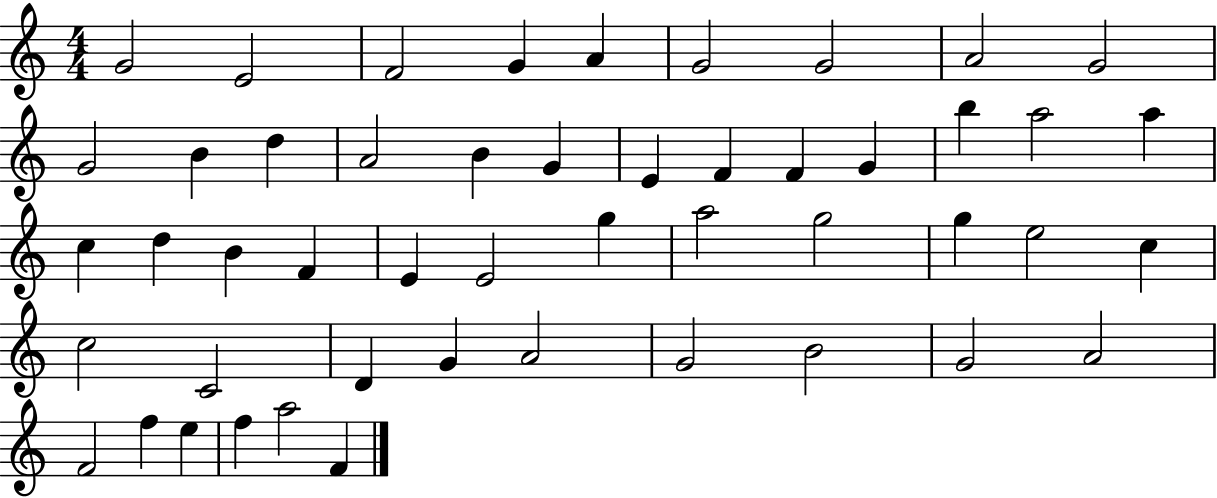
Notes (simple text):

G4/h E4/h F4/h G4/q A4/q G4/h G4/h A4/h G4/h G4/h B4/q D5/q A4/h B4/q G4/q E4/q F4/q F4/q G4/q B5/q A5/h A5/q C5/q D5/q B4/q F4/q E4/q E4/h G5/q A5/h G5/h G5/q E5/h C5/q C5/h C4/h D4/q G4/q A4/h G4/h B4/h G4/h A4/h F4/h F5/q E5/q F5/q A5/h F4/q